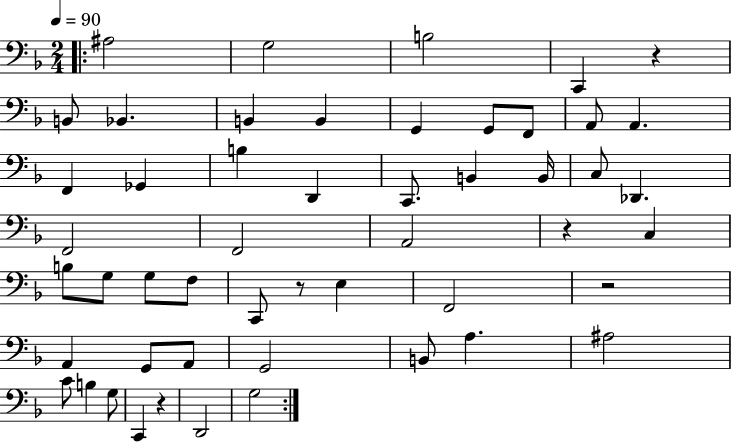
X:1
T:
M:2/4
L:1/8
Q:1/4=90
K:F clef=bass
|: ^A,4 | G,4 | =B,4 | C,,2 z2 |
=B,, _B,,3 | =B,,2 =B,,2 | G,,2 G,, F,, | A,, A,,3 |
F,,2 _G,,2 | =B,2 D,,2 | C,,3/2 =B,,2 =B,,/2 | C, _D,,3 |
F,,4 | F,,4 | A,,4 | z2 C,2 |
=B, G, G, F, | C,, z E,2 | F,,4 | z4 |
A,,2 G,, A,, | G,,4 | =B,, A,3 | ^A,4 |
C =B,2 G, | C,,2 z2 | D,,4 | G,4 :|